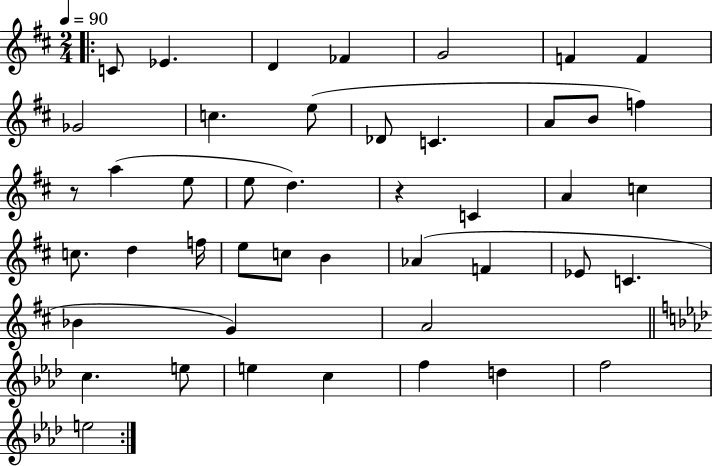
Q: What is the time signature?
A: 2/4